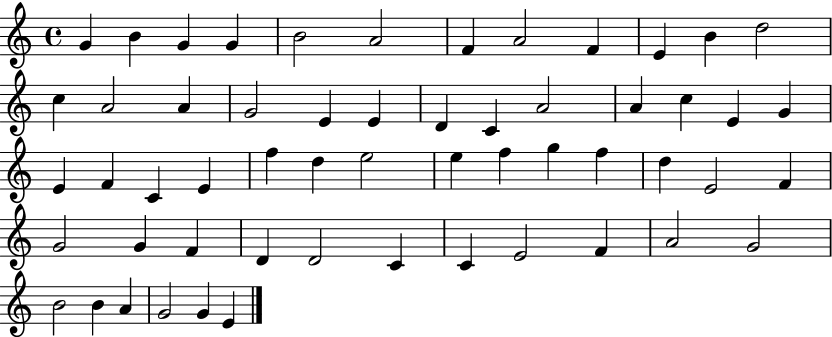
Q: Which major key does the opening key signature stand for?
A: C major